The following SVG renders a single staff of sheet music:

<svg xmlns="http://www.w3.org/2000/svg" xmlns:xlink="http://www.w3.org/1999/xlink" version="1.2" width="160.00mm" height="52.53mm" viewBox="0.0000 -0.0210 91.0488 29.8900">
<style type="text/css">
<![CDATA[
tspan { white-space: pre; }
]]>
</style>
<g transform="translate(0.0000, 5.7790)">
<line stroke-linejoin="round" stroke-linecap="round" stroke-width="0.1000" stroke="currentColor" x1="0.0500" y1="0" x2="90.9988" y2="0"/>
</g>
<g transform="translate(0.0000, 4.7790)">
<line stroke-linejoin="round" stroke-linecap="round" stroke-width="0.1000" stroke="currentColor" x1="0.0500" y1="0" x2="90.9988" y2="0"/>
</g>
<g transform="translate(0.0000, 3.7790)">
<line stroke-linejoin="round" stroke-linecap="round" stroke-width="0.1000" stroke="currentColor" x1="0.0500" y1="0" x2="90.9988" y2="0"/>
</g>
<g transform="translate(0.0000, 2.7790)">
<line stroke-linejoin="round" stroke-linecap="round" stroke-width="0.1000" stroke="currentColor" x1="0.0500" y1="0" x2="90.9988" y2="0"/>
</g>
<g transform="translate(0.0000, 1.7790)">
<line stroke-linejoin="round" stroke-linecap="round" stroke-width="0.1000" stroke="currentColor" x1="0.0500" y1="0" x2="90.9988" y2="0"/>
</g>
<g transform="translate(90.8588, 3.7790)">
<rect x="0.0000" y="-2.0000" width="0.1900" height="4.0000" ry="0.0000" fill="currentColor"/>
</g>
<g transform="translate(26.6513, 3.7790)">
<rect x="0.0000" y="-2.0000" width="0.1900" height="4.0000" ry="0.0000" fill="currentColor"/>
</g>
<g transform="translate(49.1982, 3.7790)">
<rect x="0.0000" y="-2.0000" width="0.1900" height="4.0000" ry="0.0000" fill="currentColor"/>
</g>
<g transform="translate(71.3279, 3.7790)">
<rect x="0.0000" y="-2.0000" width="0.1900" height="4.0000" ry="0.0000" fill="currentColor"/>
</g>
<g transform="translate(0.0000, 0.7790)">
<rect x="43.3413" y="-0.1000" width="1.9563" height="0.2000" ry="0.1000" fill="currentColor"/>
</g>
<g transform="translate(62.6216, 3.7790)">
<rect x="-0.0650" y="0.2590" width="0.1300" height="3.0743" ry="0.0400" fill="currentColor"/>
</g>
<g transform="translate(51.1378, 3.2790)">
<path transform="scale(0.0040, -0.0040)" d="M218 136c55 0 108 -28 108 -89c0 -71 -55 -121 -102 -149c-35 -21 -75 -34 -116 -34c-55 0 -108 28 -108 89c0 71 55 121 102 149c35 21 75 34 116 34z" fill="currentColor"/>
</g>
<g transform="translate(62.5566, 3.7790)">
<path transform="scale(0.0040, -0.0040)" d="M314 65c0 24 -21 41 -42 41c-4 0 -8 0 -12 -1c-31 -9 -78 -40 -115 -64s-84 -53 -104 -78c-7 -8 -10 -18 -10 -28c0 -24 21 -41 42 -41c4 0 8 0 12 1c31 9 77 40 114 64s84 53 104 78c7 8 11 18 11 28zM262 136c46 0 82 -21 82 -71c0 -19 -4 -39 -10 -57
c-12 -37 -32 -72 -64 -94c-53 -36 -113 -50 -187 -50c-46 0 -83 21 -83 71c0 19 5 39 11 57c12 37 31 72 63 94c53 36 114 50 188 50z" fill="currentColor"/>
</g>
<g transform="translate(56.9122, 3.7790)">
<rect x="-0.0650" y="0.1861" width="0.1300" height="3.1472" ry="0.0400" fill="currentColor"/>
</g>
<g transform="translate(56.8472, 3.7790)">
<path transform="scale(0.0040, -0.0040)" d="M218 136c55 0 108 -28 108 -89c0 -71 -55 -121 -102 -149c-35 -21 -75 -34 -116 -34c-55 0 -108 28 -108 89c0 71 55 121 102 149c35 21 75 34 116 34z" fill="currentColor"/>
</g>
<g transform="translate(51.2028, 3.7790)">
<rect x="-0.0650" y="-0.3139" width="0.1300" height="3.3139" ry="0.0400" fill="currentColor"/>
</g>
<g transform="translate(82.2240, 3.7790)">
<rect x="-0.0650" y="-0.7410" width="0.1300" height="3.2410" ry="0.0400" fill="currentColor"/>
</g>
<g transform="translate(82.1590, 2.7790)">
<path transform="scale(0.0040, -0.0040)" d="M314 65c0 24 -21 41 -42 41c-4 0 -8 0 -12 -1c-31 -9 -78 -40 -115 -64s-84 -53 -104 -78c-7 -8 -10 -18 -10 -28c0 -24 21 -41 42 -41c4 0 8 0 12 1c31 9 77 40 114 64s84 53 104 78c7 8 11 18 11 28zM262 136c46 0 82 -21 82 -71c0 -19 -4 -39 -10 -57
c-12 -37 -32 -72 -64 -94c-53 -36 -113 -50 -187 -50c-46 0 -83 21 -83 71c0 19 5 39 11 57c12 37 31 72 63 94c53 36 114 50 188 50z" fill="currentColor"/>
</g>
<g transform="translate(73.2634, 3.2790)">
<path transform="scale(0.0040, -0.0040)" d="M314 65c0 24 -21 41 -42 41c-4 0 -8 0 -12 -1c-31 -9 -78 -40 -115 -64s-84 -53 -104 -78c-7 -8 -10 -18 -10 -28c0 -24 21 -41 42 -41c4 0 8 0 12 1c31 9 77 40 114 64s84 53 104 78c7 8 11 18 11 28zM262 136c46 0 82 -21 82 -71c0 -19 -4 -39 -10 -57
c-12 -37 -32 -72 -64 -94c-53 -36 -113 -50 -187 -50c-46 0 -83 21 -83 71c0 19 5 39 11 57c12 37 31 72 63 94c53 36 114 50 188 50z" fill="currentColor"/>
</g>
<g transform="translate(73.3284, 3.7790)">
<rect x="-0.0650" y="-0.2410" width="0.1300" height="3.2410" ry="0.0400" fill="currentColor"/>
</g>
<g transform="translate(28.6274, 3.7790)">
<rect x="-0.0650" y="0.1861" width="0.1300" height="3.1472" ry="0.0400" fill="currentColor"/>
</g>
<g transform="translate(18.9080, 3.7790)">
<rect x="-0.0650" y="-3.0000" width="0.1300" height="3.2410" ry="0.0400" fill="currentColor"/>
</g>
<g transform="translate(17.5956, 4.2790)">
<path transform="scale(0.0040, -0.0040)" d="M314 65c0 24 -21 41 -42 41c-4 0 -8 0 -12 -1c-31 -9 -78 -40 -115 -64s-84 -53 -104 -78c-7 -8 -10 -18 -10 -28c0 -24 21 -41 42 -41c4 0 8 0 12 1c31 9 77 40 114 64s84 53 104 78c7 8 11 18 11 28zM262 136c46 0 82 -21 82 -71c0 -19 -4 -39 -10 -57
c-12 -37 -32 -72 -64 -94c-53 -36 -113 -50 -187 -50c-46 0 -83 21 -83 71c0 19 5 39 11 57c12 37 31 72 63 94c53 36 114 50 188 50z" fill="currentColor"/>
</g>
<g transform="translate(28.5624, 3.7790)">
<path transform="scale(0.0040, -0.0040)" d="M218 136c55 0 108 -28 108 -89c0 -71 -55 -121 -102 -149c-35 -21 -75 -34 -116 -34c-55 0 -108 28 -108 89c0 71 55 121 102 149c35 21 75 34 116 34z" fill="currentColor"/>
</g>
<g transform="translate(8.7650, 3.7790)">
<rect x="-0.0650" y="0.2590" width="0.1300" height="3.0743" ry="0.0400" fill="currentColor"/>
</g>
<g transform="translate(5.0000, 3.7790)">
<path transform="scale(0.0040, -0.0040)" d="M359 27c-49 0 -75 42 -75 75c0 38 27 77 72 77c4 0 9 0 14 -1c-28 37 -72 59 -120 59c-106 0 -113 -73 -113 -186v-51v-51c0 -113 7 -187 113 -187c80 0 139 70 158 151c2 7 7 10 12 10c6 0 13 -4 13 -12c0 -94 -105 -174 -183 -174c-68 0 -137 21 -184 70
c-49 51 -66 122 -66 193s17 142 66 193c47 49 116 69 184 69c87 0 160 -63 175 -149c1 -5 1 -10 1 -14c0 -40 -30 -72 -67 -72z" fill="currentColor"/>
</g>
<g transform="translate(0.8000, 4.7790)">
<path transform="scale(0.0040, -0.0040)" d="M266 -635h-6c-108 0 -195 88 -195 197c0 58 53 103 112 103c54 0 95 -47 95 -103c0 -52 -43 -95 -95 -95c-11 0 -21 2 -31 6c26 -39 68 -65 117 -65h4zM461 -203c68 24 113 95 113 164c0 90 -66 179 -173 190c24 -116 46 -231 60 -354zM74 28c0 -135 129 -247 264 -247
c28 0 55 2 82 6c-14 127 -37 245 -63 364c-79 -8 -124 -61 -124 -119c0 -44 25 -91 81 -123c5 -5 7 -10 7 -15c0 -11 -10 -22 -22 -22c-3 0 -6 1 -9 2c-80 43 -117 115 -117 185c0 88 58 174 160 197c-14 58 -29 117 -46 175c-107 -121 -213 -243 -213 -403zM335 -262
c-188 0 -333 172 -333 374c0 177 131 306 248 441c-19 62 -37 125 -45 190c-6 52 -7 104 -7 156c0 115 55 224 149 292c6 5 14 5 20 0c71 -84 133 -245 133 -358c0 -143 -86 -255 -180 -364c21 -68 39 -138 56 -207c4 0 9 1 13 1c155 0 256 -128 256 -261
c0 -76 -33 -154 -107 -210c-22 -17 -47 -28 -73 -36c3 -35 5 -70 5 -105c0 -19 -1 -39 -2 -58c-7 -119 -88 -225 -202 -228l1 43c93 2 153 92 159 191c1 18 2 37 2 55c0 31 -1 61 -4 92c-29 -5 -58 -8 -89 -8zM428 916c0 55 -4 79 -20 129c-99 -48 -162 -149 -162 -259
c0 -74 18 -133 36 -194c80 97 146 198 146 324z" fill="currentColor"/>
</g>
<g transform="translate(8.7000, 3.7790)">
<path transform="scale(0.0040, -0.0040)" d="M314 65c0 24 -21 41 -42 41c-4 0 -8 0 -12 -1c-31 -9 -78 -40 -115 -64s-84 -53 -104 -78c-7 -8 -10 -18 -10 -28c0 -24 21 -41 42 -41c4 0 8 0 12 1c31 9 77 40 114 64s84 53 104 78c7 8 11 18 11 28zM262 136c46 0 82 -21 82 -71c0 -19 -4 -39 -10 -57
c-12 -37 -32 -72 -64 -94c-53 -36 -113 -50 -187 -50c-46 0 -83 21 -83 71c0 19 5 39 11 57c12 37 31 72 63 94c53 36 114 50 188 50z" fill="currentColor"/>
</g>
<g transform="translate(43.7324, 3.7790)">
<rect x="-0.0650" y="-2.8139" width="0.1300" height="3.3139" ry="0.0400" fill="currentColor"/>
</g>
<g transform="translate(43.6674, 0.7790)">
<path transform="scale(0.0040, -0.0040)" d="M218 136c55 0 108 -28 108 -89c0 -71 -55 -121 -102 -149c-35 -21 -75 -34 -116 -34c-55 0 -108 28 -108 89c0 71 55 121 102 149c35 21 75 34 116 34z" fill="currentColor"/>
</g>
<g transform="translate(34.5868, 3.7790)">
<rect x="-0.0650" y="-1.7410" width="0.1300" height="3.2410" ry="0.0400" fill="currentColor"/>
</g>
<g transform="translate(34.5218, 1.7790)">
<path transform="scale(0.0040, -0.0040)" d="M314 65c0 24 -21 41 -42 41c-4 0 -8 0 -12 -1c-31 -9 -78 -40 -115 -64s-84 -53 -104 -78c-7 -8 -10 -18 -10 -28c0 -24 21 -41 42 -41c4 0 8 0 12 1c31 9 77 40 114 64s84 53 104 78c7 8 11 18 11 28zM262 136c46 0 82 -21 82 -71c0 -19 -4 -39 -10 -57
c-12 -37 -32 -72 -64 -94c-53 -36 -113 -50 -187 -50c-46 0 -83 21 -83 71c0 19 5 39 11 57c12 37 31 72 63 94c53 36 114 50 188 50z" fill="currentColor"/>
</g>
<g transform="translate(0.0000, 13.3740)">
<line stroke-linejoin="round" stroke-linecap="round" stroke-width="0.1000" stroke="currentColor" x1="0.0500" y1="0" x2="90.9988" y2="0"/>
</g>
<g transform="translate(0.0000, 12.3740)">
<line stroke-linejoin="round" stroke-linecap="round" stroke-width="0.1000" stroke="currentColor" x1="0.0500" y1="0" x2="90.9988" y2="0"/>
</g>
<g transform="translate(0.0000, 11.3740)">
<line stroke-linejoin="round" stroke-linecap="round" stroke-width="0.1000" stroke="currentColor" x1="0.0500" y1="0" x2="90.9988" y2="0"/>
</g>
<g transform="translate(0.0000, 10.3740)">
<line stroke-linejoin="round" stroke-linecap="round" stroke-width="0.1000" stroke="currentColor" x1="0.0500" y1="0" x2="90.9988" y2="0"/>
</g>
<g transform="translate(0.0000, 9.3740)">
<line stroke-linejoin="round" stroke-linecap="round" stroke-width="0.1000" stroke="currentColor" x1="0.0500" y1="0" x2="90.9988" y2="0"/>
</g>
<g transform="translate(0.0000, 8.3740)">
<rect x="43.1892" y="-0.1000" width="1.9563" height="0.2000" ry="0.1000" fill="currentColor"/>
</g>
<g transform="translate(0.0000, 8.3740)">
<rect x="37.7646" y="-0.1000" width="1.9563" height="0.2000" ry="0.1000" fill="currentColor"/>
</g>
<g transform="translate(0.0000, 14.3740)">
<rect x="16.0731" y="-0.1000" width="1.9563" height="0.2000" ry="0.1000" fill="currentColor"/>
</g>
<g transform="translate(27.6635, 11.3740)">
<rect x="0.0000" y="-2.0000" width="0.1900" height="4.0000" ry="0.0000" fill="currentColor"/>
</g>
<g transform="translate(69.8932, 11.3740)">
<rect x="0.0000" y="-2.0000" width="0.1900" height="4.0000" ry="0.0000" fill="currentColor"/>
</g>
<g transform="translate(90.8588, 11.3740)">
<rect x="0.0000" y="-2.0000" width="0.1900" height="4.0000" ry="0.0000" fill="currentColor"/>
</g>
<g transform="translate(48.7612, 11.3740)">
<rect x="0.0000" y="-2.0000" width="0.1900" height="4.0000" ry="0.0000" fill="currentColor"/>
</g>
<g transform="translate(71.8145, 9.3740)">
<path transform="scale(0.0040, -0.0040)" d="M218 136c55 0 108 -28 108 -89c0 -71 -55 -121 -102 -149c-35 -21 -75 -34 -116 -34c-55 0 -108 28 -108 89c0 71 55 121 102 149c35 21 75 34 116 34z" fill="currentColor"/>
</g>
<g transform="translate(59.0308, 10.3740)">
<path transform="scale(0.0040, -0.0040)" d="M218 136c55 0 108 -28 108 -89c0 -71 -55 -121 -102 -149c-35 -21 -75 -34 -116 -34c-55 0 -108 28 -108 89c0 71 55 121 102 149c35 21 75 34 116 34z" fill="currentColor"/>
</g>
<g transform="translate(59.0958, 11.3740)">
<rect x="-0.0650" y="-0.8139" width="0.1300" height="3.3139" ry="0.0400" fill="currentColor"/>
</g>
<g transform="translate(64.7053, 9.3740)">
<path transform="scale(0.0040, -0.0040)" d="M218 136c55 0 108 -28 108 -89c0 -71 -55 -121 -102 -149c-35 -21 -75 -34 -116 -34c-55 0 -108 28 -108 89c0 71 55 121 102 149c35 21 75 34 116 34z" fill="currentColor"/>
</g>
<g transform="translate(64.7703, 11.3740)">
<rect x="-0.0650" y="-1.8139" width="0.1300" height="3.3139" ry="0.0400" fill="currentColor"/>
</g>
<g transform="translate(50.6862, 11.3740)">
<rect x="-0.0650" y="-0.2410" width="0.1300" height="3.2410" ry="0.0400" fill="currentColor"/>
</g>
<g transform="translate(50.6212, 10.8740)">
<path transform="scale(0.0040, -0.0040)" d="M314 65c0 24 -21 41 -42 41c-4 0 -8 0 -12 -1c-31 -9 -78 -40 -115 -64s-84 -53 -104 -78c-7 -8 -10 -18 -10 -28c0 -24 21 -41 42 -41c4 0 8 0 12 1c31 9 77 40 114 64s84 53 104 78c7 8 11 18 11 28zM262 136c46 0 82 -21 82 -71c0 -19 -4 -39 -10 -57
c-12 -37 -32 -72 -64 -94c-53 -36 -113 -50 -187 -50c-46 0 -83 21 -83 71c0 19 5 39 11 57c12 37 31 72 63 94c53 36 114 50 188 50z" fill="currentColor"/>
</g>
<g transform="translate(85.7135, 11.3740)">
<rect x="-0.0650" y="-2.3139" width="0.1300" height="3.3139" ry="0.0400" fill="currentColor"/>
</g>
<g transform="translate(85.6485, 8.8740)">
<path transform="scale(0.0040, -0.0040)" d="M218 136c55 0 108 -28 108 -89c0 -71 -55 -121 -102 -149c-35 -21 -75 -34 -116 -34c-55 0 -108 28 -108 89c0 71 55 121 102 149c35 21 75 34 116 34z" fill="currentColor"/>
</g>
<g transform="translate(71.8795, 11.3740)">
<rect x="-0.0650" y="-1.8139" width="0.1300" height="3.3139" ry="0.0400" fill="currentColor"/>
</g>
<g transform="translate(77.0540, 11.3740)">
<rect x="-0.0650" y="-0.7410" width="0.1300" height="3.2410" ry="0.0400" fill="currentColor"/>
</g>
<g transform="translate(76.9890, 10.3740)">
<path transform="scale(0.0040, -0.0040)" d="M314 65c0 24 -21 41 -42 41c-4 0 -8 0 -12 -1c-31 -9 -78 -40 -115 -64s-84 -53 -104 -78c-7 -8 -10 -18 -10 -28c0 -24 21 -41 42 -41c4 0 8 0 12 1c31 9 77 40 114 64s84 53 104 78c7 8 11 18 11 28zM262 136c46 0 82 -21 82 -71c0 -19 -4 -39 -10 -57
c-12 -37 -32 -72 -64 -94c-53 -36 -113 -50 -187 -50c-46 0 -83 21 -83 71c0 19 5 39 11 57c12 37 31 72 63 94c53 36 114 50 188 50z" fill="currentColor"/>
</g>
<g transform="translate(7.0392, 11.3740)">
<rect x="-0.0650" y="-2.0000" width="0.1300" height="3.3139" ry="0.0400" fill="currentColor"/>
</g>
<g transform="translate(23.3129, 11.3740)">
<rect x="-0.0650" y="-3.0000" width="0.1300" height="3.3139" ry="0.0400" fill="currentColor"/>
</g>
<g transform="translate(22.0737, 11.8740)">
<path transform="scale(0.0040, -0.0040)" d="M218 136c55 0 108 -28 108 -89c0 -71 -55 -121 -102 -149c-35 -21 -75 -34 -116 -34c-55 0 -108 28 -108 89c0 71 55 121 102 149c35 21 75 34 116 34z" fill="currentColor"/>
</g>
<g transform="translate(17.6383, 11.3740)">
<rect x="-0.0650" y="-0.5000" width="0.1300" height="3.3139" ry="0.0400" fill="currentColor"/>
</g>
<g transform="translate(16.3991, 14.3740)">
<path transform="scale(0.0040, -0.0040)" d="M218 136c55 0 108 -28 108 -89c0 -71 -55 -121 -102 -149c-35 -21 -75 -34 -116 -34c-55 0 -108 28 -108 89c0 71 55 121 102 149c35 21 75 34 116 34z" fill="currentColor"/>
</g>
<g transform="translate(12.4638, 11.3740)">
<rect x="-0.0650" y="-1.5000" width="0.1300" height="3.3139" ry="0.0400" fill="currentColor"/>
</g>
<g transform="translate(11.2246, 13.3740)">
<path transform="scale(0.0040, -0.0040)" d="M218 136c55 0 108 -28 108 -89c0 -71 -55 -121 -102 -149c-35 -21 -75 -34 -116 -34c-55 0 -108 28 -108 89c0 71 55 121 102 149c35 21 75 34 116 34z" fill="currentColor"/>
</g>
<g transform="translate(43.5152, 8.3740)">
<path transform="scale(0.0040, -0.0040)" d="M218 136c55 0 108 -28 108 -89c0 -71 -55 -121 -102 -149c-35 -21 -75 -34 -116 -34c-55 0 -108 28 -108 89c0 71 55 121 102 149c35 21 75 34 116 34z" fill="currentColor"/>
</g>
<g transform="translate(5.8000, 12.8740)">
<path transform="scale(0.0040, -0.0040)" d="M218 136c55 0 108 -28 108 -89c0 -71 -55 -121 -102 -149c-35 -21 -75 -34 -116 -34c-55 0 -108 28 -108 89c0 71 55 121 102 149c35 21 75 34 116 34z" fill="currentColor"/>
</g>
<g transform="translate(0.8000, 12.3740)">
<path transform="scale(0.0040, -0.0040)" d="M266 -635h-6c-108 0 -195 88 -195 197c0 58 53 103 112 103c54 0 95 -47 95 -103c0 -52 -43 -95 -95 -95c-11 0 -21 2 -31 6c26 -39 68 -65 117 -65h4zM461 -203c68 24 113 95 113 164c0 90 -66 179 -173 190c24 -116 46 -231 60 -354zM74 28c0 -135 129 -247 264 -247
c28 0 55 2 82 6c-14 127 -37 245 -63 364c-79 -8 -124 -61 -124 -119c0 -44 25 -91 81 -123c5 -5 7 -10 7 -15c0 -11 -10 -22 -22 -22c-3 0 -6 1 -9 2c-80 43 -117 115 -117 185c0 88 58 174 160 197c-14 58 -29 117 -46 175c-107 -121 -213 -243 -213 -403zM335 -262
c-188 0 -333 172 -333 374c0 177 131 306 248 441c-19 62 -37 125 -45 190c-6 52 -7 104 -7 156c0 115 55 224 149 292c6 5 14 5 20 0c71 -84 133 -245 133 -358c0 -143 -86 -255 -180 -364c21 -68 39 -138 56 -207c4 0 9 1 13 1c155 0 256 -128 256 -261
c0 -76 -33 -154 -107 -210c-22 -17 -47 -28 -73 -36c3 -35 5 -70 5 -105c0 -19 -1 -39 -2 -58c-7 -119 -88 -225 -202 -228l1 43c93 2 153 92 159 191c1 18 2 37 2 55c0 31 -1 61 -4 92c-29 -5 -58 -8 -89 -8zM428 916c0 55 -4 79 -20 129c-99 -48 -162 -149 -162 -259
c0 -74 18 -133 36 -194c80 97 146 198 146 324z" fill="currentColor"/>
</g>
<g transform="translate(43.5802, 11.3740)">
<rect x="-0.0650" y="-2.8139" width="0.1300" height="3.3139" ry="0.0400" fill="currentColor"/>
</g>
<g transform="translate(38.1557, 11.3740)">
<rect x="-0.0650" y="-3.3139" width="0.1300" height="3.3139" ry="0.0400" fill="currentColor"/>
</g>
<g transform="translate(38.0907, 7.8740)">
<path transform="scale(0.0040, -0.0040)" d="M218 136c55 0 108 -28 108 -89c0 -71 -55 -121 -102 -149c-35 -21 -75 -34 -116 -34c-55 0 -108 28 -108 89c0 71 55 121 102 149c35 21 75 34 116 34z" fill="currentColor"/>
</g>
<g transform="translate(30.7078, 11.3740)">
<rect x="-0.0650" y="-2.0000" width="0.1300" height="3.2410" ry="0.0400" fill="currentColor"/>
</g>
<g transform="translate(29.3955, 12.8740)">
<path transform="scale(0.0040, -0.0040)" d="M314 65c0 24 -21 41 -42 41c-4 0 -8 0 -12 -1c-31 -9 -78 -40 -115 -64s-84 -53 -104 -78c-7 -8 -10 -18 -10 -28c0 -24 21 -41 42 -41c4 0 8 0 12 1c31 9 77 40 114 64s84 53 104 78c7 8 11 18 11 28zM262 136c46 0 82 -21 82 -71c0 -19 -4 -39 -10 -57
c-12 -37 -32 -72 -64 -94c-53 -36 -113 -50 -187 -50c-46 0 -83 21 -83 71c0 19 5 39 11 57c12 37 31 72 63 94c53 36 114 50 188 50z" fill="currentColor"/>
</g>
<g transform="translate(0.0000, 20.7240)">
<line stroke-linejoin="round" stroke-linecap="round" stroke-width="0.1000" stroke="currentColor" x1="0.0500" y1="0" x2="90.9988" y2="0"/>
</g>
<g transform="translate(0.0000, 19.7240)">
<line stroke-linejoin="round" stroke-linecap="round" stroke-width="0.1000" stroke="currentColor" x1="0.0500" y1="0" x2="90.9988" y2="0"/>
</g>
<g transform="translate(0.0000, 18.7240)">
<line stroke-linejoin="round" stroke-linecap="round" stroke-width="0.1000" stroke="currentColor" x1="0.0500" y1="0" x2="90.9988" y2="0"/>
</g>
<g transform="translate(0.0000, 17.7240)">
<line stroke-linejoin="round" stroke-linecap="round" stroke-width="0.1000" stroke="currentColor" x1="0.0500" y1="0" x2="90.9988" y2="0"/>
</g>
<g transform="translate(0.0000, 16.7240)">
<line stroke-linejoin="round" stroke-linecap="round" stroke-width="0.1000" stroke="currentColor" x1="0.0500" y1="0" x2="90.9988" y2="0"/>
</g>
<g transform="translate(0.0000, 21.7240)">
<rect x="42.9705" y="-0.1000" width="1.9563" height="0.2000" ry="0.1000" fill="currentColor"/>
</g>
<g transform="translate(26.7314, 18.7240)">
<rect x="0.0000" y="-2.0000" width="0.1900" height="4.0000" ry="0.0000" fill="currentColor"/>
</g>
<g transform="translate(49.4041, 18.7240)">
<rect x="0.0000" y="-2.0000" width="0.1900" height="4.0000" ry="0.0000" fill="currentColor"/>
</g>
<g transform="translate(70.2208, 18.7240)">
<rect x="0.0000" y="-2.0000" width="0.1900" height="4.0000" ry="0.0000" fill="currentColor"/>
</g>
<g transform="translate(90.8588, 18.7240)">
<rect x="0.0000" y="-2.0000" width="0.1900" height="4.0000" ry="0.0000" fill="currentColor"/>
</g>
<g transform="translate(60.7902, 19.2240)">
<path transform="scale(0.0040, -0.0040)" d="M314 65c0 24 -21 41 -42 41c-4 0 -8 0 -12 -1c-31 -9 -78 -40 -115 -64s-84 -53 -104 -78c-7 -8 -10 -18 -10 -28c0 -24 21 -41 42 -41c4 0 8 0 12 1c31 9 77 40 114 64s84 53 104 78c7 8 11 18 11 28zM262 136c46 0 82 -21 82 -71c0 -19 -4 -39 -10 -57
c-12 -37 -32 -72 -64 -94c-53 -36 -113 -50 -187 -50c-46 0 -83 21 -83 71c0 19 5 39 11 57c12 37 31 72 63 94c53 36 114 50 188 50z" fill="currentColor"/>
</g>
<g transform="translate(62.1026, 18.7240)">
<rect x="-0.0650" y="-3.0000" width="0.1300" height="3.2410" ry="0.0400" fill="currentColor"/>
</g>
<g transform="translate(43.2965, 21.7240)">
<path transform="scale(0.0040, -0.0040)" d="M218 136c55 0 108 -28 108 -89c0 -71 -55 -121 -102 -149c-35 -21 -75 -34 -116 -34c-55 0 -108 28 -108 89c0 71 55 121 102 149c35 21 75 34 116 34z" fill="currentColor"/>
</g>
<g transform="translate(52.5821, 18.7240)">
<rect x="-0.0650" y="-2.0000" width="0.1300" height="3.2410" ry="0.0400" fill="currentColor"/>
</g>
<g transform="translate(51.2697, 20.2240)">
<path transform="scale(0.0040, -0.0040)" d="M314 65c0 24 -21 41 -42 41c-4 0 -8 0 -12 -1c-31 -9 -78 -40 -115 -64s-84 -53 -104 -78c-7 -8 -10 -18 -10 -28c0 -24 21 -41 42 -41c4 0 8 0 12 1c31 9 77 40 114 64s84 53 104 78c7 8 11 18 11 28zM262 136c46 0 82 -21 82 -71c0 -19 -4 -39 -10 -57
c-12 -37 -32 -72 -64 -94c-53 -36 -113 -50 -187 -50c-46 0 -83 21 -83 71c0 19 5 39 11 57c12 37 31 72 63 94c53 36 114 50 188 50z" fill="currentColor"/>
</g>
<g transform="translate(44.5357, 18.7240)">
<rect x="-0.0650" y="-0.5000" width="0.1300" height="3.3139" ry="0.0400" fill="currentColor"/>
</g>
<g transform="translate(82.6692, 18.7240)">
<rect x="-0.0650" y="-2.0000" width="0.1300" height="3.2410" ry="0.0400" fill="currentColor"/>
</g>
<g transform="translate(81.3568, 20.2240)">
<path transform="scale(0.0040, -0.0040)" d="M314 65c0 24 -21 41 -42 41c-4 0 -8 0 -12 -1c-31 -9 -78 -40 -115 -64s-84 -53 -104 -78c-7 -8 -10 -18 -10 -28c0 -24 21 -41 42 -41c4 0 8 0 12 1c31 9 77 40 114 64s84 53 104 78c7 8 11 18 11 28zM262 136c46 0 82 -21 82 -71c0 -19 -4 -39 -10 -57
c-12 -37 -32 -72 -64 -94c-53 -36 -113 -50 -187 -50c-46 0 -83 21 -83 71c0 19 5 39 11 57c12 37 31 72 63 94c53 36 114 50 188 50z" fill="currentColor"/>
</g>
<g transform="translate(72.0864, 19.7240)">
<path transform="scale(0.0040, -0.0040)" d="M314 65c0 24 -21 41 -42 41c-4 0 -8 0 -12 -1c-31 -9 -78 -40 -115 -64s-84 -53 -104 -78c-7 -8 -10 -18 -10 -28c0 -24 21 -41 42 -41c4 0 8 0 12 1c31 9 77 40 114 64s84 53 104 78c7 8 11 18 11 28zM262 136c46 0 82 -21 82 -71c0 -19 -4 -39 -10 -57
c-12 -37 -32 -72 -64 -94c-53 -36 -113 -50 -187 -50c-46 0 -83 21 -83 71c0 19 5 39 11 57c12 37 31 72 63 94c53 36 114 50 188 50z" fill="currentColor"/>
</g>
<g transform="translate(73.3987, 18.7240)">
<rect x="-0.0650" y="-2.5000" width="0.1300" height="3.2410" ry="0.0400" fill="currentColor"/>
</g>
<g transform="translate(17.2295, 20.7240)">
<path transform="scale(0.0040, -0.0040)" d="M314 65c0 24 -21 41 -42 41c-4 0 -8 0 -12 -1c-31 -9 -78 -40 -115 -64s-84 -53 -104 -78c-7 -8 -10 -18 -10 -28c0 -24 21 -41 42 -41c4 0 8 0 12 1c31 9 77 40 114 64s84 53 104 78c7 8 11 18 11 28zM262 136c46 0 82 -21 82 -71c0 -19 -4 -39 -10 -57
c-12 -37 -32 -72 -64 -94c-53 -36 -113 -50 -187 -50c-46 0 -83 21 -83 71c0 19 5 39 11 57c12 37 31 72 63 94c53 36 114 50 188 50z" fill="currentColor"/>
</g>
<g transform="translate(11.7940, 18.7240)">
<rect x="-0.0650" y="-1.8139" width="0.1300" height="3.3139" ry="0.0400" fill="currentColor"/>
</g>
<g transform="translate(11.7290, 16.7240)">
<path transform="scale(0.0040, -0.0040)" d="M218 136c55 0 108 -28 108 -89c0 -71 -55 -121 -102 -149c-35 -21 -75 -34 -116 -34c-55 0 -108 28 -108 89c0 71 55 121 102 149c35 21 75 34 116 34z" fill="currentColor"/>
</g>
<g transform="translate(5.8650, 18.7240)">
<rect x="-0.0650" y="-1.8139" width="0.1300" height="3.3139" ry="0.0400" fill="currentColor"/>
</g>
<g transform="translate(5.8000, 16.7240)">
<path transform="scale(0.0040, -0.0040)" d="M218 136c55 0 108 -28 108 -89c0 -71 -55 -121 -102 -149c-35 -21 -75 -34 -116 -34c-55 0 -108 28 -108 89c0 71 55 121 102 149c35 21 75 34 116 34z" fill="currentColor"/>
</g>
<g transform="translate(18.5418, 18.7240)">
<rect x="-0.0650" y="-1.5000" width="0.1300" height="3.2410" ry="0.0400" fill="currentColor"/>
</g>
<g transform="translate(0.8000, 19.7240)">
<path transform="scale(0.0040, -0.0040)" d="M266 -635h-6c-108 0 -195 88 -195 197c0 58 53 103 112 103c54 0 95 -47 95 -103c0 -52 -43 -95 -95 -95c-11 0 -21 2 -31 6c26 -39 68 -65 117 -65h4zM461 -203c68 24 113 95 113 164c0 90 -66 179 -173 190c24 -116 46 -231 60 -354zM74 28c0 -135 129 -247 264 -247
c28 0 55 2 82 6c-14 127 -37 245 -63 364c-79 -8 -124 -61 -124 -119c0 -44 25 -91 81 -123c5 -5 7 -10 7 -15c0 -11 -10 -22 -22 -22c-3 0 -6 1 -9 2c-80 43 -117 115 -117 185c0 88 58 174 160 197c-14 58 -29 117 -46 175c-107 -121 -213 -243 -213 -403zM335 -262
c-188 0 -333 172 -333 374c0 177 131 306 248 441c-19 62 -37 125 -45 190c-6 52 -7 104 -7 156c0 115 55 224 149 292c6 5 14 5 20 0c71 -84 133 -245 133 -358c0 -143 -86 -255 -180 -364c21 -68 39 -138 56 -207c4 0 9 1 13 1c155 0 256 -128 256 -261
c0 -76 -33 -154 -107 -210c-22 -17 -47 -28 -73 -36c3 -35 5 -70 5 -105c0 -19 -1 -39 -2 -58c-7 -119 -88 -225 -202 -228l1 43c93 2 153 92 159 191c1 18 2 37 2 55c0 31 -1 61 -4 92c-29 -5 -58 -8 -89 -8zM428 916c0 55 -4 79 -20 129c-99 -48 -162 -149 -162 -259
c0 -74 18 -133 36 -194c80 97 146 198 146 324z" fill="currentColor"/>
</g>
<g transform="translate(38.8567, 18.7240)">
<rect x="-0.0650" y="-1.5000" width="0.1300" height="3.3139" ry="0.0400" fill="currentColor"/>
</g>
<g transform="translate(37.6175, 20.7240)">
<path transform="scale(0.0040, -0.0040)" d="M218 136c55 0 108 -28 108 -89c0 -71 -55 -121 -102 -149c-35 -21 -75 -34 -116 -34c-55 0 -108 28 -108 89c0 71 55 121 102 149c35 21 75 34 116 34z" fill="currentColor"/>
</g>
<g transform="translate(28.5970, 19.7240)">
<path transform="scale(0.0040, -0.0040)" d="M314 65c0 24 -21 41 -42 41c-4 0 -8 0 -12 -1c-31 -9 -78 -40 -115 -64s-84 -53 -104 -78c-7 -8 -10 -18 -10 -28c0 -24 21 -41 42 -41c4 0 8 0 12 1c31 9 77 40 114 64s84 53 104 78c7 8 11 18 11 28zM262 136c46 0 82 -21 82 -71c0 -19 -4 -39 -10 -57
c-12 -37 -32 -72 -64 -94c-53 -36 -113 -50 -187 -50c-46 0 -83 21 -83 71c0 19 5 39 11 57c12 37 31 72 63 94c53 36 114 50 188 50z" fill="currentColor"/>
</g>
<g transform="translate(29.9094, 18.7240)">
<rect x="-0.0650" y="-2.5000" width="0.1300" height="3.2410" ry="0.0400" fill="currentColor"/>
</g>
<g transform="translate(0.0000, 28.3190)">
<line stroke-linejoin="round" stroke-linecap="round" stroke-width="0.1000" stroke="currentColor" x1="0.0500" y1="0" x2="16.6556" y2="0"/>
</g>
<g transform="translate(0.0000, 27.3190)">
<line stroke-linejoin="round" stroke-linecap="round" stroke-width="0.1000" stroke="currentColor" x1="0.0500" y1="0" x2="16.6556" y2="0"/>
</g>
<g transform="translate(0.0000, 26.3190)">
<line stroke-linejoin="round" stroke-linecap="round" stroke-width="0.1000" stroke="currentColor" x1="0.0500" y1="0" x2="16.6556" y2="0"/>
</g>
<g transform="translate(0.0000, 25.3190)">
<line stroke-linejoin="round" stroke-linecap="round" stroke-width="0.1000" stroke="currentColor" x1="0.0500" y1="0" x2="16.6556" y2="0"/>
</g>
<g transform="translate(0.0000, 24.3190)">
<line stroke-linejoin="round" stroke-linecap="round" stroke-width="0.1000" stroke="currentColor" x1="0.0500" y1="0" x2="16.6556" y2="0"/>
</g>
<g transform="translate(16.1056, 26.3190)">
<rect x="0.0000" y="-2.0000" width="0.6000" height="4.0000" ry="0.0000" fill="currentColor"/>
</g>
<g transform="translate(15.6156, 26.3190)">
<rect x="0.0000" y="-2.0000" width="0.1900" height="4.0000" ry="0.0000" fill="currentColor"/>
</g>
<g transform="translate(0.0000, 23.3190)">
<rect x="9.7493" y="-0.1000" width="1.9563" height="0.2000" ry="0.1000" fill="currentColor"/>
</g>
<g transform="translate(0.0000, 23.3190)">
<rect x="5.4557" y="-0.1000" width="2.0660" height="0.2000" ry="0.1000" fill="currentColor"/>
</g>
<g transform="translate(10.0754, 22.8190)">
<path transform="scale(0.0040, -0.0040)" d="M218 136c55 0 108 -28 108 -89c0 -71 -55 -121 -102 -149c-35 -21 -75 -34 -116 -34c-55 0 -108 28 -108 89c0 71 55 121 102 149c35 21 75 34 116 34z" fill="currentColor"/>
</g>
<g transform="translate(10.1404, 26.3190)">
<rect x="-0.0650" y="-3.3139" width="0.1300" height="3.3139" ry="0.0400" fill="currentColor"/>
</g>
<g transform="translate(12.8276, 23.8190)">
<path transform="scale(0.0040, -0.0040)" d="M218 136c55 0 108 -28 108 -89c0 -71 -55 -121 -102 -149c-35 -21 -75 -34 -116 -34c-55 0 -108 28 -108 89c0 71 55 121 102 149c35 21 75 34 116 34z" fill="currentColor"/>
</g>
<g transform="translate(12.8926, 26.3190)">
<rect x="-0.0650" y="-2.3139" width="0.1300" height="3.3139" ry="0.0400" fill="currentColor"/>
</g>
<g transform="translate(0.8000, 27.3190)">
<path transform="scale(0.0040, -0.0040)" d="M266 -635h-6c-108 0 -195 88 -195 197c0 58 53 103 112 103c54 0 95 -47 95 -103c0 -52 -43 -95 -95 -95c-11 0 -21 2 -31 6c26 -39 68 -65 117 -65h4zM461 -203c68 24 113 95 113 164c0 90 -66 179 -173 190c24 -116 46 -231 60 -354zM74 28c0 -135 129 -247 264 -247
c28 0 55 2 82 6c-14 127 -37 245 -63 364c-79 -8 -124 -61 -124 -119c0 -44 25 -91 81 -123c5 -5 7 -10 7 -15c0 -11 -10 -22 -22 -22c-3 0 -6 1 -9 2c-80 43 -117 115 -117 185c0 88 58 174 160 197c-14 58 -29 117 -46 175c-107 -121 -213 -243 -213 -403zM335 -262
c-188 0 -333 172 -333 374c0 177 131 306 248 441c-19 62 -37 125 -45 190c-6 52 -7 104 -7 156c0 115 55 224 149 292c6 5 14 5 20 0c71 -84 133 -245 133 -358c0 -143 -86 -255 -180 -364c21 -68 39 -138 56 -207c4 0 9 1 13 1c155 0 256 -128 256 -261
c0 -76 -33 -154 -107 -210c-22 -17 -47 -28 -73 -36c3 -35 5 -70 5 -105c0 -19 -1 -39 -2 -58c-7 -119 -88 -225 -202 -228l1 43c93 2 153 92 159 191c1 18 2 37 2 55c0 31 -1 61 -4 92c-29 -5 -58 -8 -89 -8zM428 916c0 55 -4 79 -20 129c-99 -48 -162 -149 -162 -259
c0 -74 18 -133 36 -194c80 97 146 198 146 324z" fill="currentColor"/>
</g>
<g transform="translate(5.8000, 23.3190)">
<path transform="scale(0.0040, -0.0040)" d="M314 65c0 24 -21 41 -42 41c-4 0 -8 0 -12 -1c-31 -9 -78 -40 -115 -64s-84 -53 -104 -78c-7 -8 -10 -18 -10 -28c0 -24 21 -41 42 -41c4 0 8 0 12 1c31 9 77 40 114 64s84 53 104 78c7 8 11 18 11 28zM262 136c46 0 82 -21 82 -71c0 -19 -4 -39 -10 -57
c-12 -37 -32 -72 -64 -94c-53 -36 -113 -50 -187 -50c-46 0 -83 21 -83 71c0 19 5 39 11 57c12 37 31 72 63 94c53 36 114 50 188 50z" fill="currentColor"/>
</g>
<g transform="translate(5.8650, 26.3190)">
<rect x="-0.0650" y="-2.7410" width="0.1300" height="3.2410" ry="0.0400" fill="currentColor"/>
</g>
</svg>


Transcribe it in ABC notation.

X:1
T:
M:C
L:1/8
K:C
B4 A4 | B2 f4 a2 | c2 B2 B4 | c4 d4 |
F2 E2 C2 A2 | F4 b2 a2 | c4 d2 f2 | f2 d4 g2 |
f2 f2 E4 | G4 E2 C2 | F4 A4 | G4 F4 |
a4 b2 g2 |]